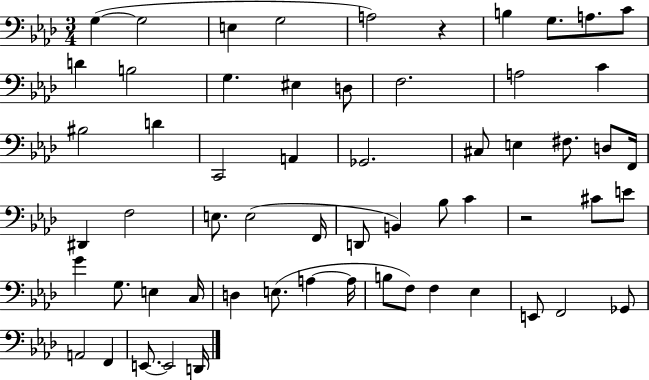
{
  \clef bass
  \numericTimeSignature
  \time 3/4
  \key aes \major
  g4~( g2 | e4 g2 | a2) r4 | b4 g8. a8. c'8 | \break d'4 b2 | g4. eis4 d8 | f2. | a2 c'4 | \break bis2 d'4 | c,2 a,4 | ges,2. | cis8 e4 fis8. d8 f,16 | \break dis,4 f2 | e8. e2( f,16 | d,8 b,4) bes8 c'4 | r2 cis'8 e'8 | \break g'4 g8. e4 c16 | d4 e8.( a4~ a16 | b8 f8) f4 ees4 | e,8 f,2 ges,8 | \break a,2 f,4 | e,8.~ e,2 d,16 | \bar "|."
}